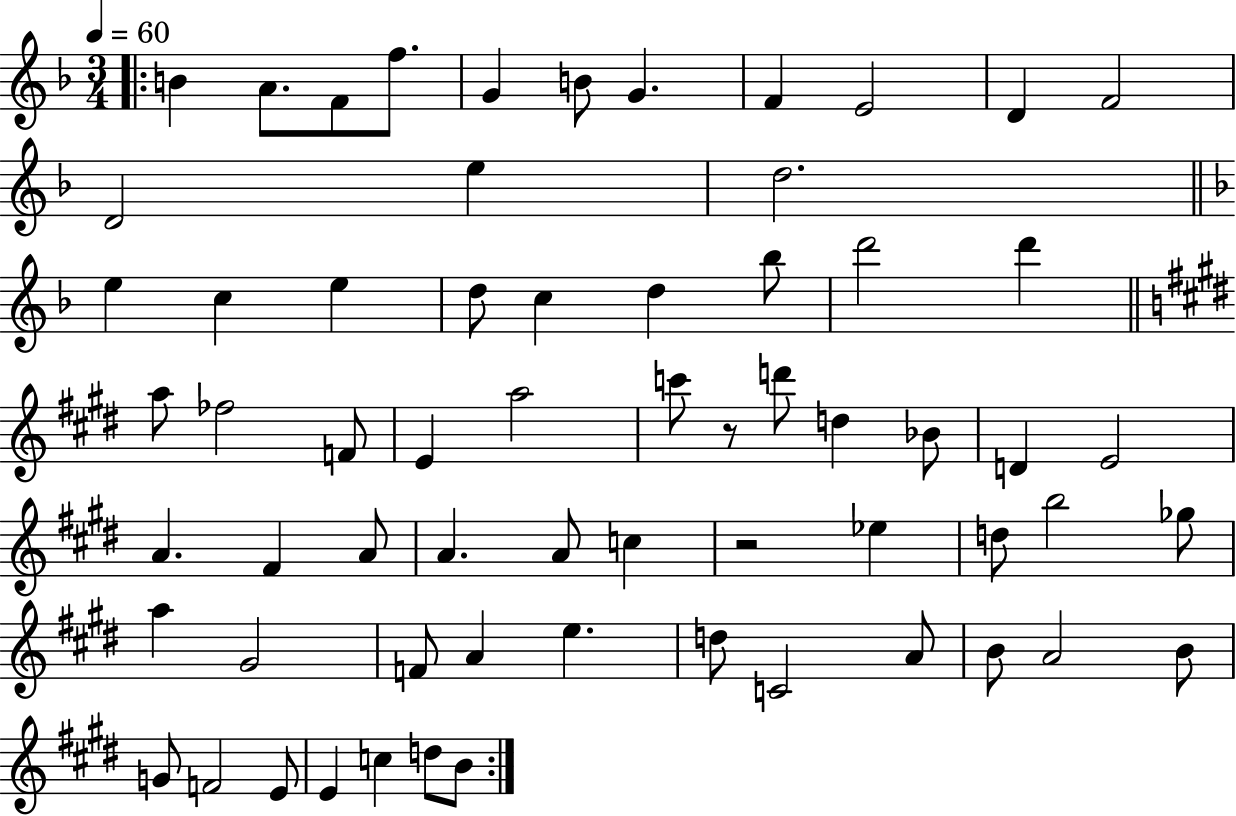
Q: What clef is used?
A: treble